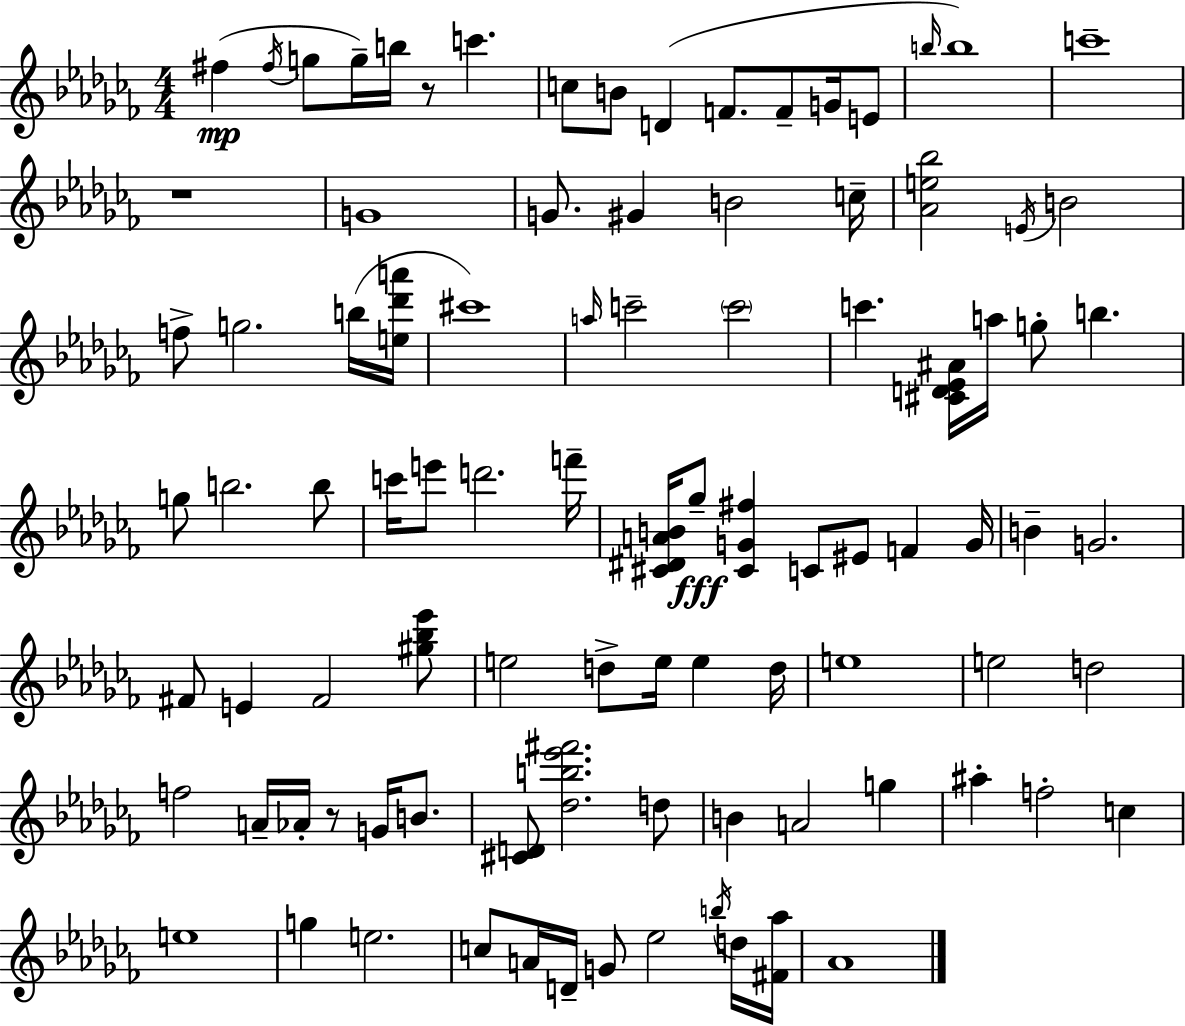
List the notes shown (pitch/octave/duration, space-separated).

F#5/q {F#5/s} G5/e G5/s B5/s R/e C6/q. C5/e B4/e D4/q F4/e. F4/e G4/s E4/e {B5/s} B5/w C6/w R/w G4/w G4/e. G#4/q B4/h C5/s [Ab4,E5,Bb5]/h {E4/s} B4/h F5/e G5/h. B5/s [E5,Db6,A6]/s C#6/w {A5/s} C6/h C6/h C6/q. [C#4,D4,Eb4,A#4]/s A5/s G5/e B5/q. G5/e B5/h. B5/e C6/s E6/e D6/h. F6/s [C#4,D#4,A4,B4]/s Gb5/e [C#4,G4,F#5]/q C4/e E#4/e F4/q G4/s B4/q G4/h. F#4/e E4/q F#4/h [G#5,Bb5,Eb6]/e E5/h D5/e E5/s E5/q D5/s E5/w E5/h D5/h F5/h A4/s Ab4/s R/e G4/s B4/e. [C#4,D4]/e [Db5,B5,Eb6,F#6]/h. D5/e B4/q A4/h G5/q A#5/q F5/h C5/q E5/w G5/q E5/h. C5/e A4/s D4/s G4/e Eb5/h {B5/s} D5/s [F#4,Ab5]/s Ab4/w